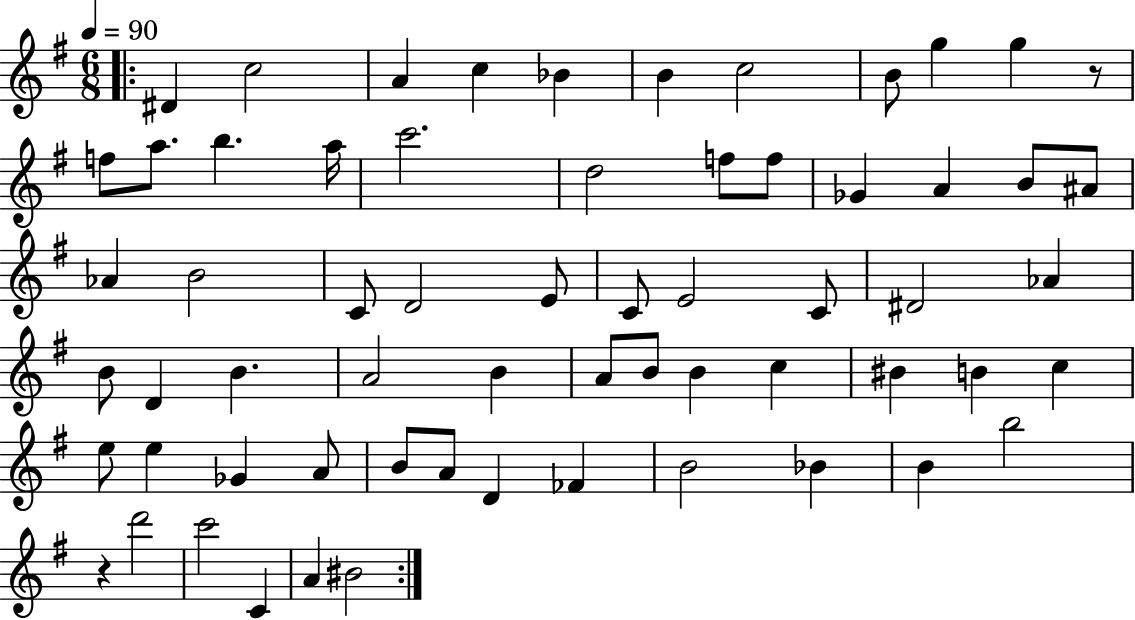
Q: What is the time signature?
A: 6/8